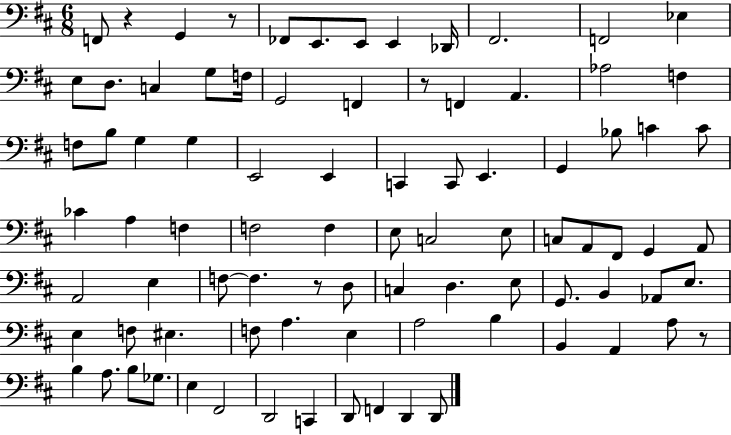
F2/e R/q G2/q R/e Fb2/e E2/e. E2/e E2/q Db2/s F#2/h. F2/h Eb3/q E3/e D3/e. C3/q G3/e F3/s G2/h F2/q R/e F2/q A2/q. Ab3/h F3/q F3/e B3/e G3/q G3/q E2/h E2/q C2/q C2/e E2/q. G2/q Bb3/e C4/q C4/e Cb4/q A3/q F3/q F3/h F3/q E3/e C3/h E3/e C3/e A2/e F#2/e G2/q A2/e A2/h E3/q F3/e F3/q. R/e D3/e C3/q D3/q. E3/e G2/e. B2/q Ab2/e E3/e. E3/q F3/e E#3/q. F3/e A3/q. E3/q A3/h B3/q B2/q A2/q A3/e R/e B3/q A3/e. B3/e Gb3/e. E3/q F#2/h D2/h C2/q D2/e F2/q D2/q D2/e